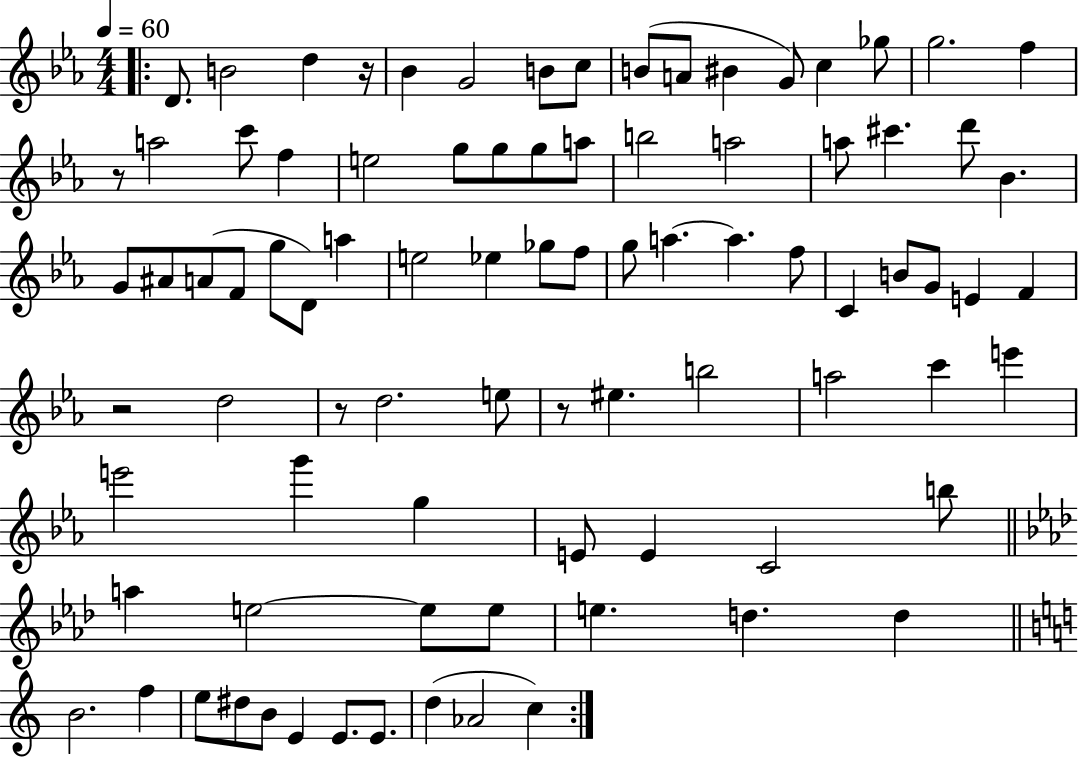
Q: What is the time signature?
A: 4/4